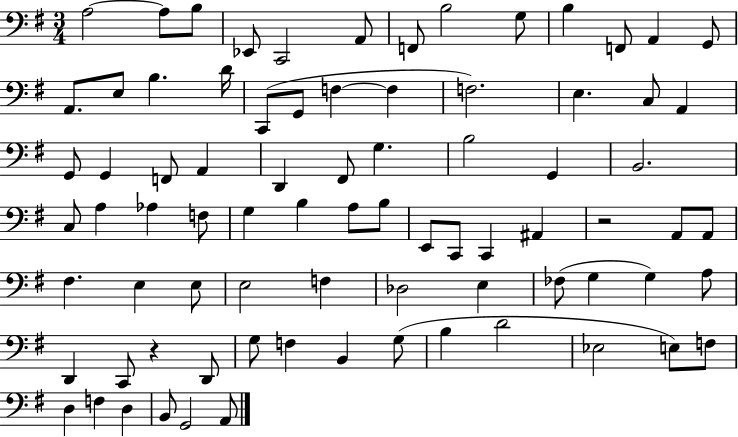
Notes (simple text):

A3/h A3/e B3/e Eb2/e C2/h A2/e F2/e B3/h G3/e B3/q F2/e A2/q G2/e A2/e. E3/e B3/q. D4/s C2/e G2/e F3/q F3/q F3/h. E3/q. C3/e A2/q G2/e G2/q F2/e A2/q D2/q F#2/e G3/q. B3/h G2/q B2/h. C3/e A3/q Ab3/q F3/e G3/q B3/q A3/e B3/e E2/e C2/e C2/q A#2/q R/h A2/e A2/e F#3/q. E3/q E3/e E3/h F3/q Db3/h E3/q Fb3/e G3/q G3/q A3/e D2/q C2/e R/q D2/e G3/e F3/q B2/q G3/e B3/q D4/h Eb3/h E3/e F3/e D3/q F3/q D3/q B2/e G2/h A2/e